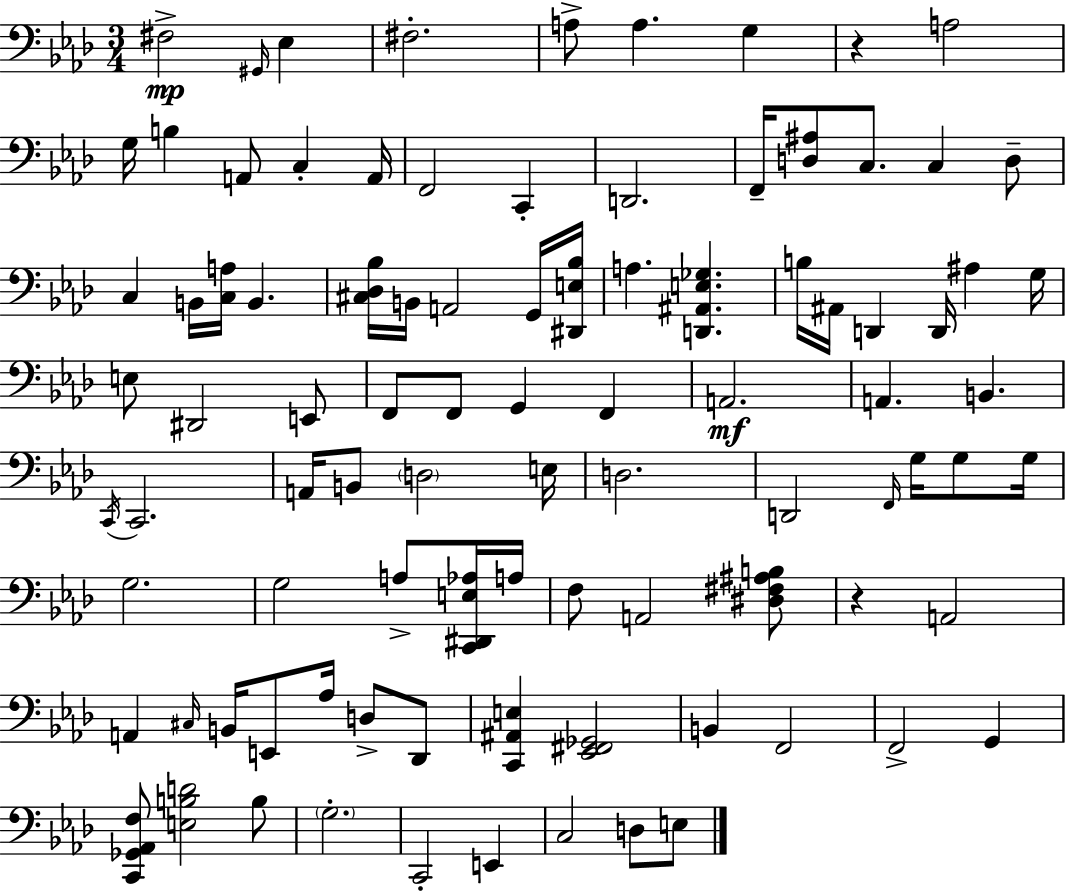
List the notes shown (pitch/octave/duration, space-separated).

F#3/h {G#2/s} Eb3/q F#3/h. A3/e A3/q. G3/q R/q A3/h G3/s B3/q A2/e C3/q A2/s F2/h C2/q D2/h. F2/s [D3,A#3]/e C3/e. C3/q D3/e C3/q B2/s [C3,A3]/s B2/q. [C#3,Db3,Bb3]/s B2/s A2/h G2/s [D#2,E3,Bb3]/s A3/q. [D2,A#2,E3,Gb3]/q. B3/s A#2/s D2/q D2/s A#3/q G3/s E3/e D#2/h E2/e F2/e F2/e G2/q F2/q A2/h. A2/q. B2/q. {C2/s} C2/h. A2/s B2/e D3/h E3/s D3/h. D2/h {F2/s} G3/s G3/e G3/s G3/h. G3/h A3/e [C2,D#2,E3,Ab3]/s A3/s F3/e A2/h [D#3,F#3,A#3,B3]/e R/q A2/h A2/q {C#3/s} B2/s E2/e Ab3/s D3/e Db2/e [C2,A#2,E3]/q [Eb2,F#2,Gb2]/h B2/q F2/h F2/h G2/q [C2,Gb2,Ab2,F3]/e [E3,B3,D4]/h B3/e G3/h. C2/h E2/q C3/h D3/e E3/e